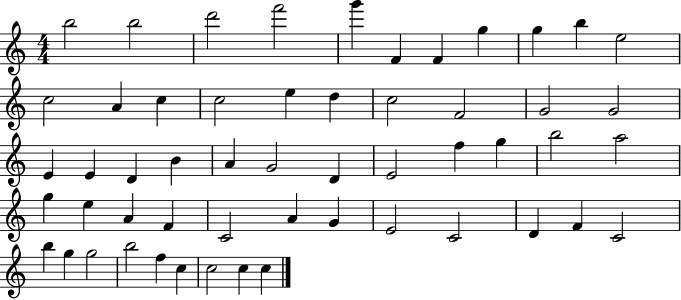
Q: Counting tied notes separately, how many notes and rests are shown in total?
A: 54